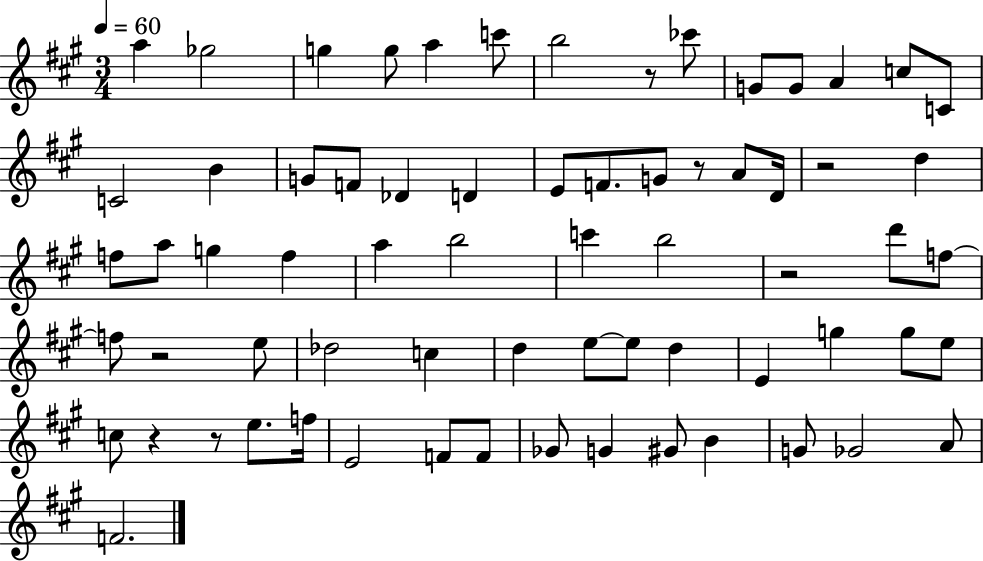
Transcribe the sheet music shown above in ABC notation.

X:1
T:
M:3/4
L:1/8
Q:1/4=60
K:A
a2 _g4 | =g2 =g a2 =c' | b4 z _c' | =G =G A2 =c =C |
=C4 B2 | =G =F _D2 =D2 | E =F3/2 =G z A D/2 | z4 d2 |
=f a =g2 =f2 | a2 b4 | =c'2 b4 | z4 d' =f- |
=f z4 e | _d4 =c2 | d2 e- e d2 | E2 =g2 =g e |
=c z2 z e3/2 =f/2 | E4 =F =F | _G =G2 ^G B2 | =G _G4 A |
=F6 |]